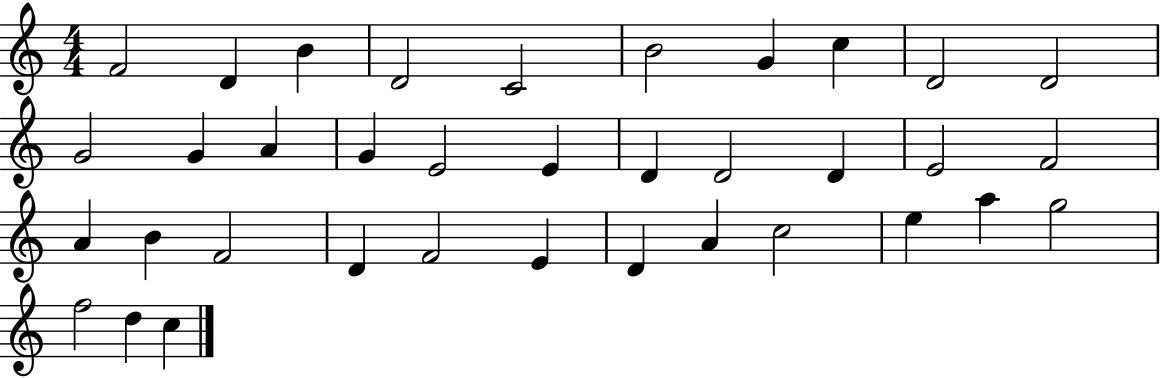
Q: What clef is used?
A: treble